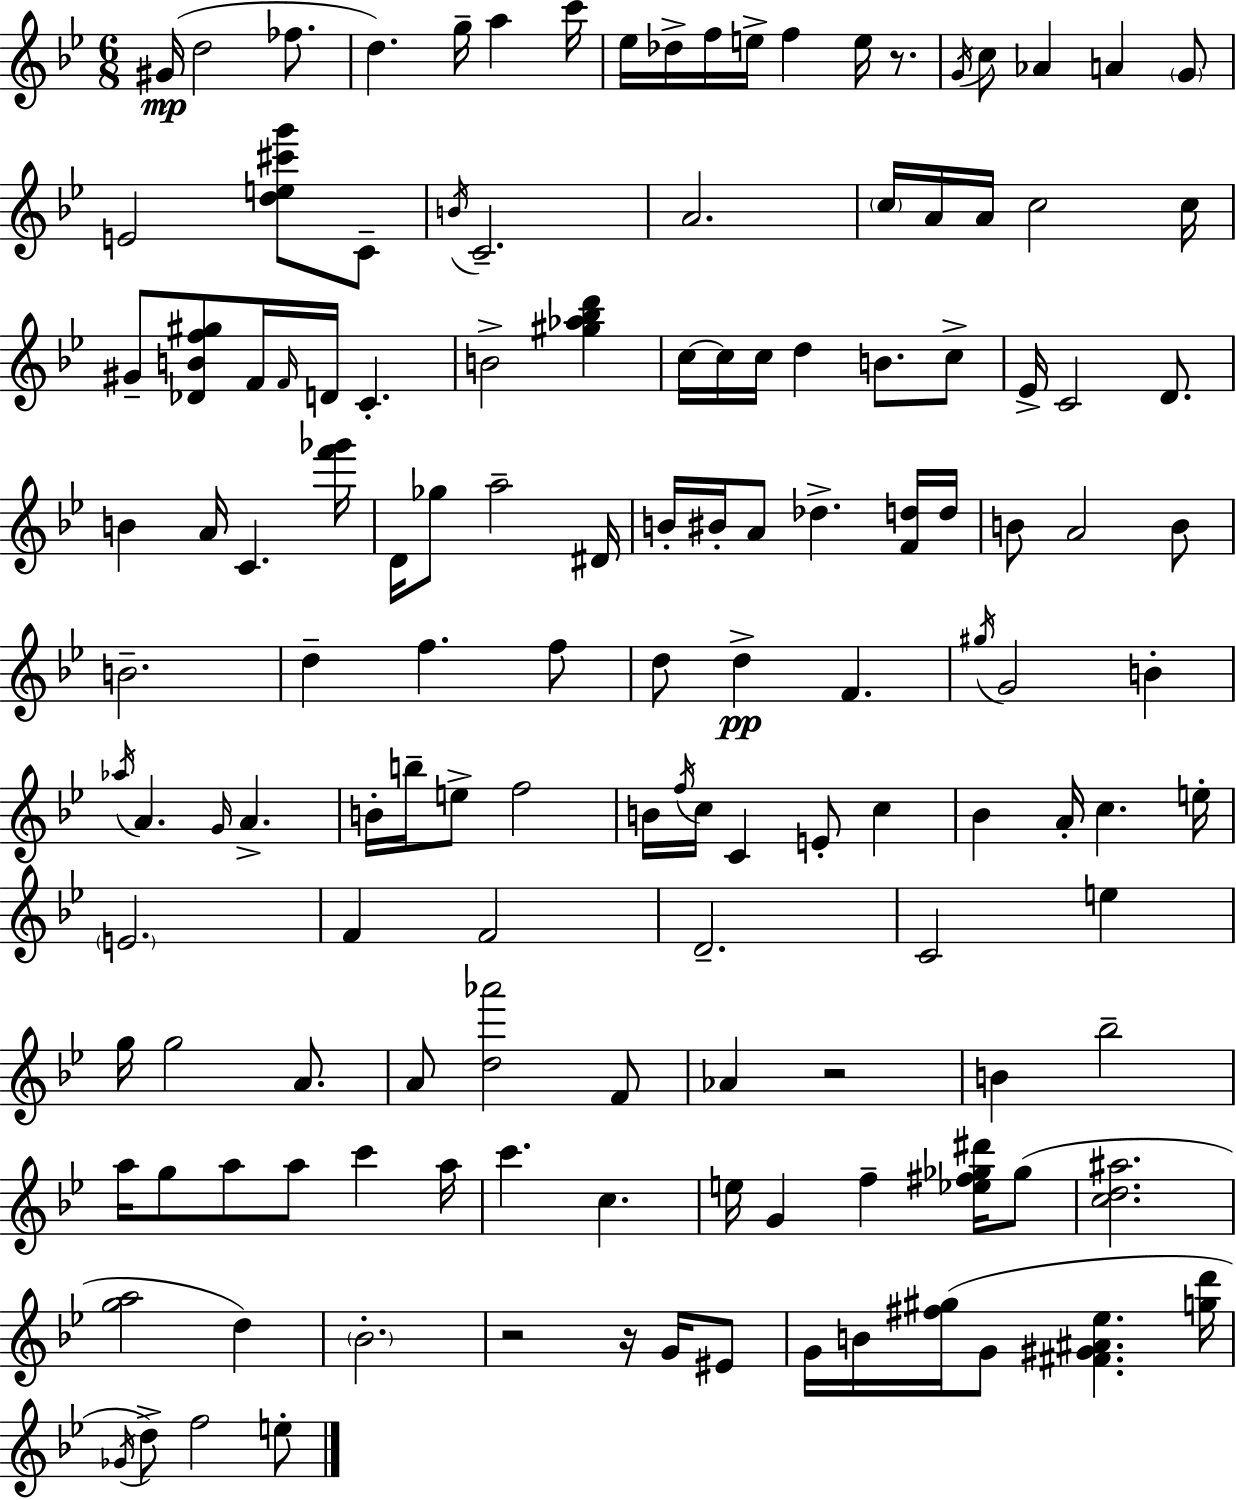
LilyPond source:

{
  \clef treble
  \numericTimeSignature
  \time 6/8
  \key bes \major
  gis'16(\mp d''2 fes''8. | d''4.) g''16-- a''4 c'''16 | ees''16 des''16-> f''16 e''16-> f''4 e''16 r8. | \acciaccatura { g'16 } c''8 aes'4 a'4 \parenthesize g'8 | \break e'2 <d'' e'' cis''' g'''>8 c'8-- | \acciaccatura { b'16 } c'2.-- | a'2. | \parenthesize c''16 a'16 a'16 c''2 c''16 | \break gis'8-- <des' b' f'' gis''>8 f'16 \grace { f'16 } d'16 c'4.-. | b'2-> <gis'' aes'' bes'' d'''>4 | c''16~ c''16 c''16 d''4 b'8. c''8-> | ees'16-> c'2 d'8. | \break b'4 a'16 c'4. <f''' ges'''>16 | d'16 ges''8 a''2-- dis'16 | b'16-. bis'16-. a'8 des''4.-> <f' d''>16 d''16 | b'8 a'2 b'8 | \break b'2.-- | d''4-- f''4. f''8 | d''8 d''4->\pp f'4. | \acciaccatura { gis''16 } g'2 b'4-. | \break \acciaccatura { aes''16 } a'4. \grace { g'16 } a'4.-> | b'16-. b''16-- e''8-> f''2 | b'16 \acciaccatura { f''16 } c''16 c'4 e'8-. c''4 | bes'4 a'16-. c''4. e''16-. | \break \parenthesize e'2. | f'4 f'2 | d'2.-- | c'2 e''4 | \break g''16 g''2 a'8. | a'8 <d'' aes'''>2 f'8 | aes'4 r2 | b'4 bes''2-- | \break a''16 g''8 a''8 a''8 c'''4 a''16 | c'''4. c''4. | e''16 g'4 f''4-- <ees'' fis'' ges'' dis'''>16 ges''8( | <c'' d'' ais''>2. | \break <g'' a''>2 d''4) | \parenthesize bes'2.-. | r2 r16 g'16 eis'8 | g'16 b'16 <fis'' gis''>16( g'8 <fis' gis' ais' ees''>4. <g'' d'''>16 | \break \acciaccatura { ges'16 } d''8->) f''2 e''8-. | \bar "|."
}